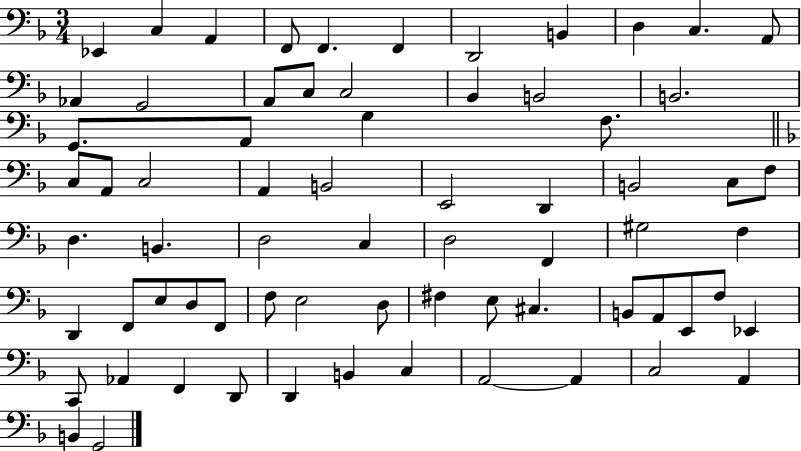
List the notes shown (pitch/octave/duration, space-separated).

Eb2/q C3/q A2/q F2/e F2/q. F2/q D2/h B2/q D3/q C3/q. A2/e Ab2/q G2/h A2/e C3/e C3/h Bb2/q B2/h B2/h. G2/e. A2/e G3/q F3/e. C3/e A2/e C3/h A2/q B2/h E2/h D2/q B2/h C3/e F3/e D3/q. B2/q. D3/h C3/q D3/h F2/q G#3/h F3/q D2/q F2/e E3/e D3/e F2/e F3/e E3/h D3/e F#3/q E3/e C#3/q. B2/e A2/e E2/e F3/e Eb2/q C2/e Ab2/q F2/q D2/e D2/q B2/q C3/q A2/h A2/q C3/h A2/q B2/q G2/h